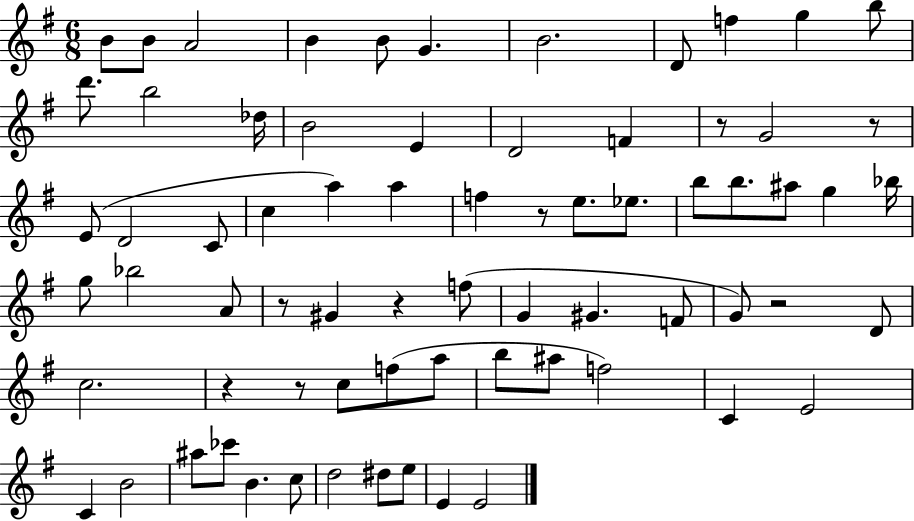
B4/e B4/e A4/h B4/q B4/e G4/q. B4/h. D4/e F5/q G5/q B5/e D6/e. B5/h Db5/s B4/h E4/q D4/h F4/q R/e G4/h R/e E4/e D4/h C4/e C5/q A5/q A5/q F5/q R/e E5/e. Eb5/e. B5/e B5/e. A#5/e G5/q Bb5/s G5/e Bb5/h A4/e R/e G#4/q R/q F5/e G4/q G#4/q. F4/e G4/e R/h D4/e C5/h. R/q R/e C5/e F5/e A5/e B5/e A#5/e F5/h C4/q E4/h C4/q B4/h A#5/e Cb6/e B4/q. C5/e D5/h D#5/e E5/e E4/q E4/h